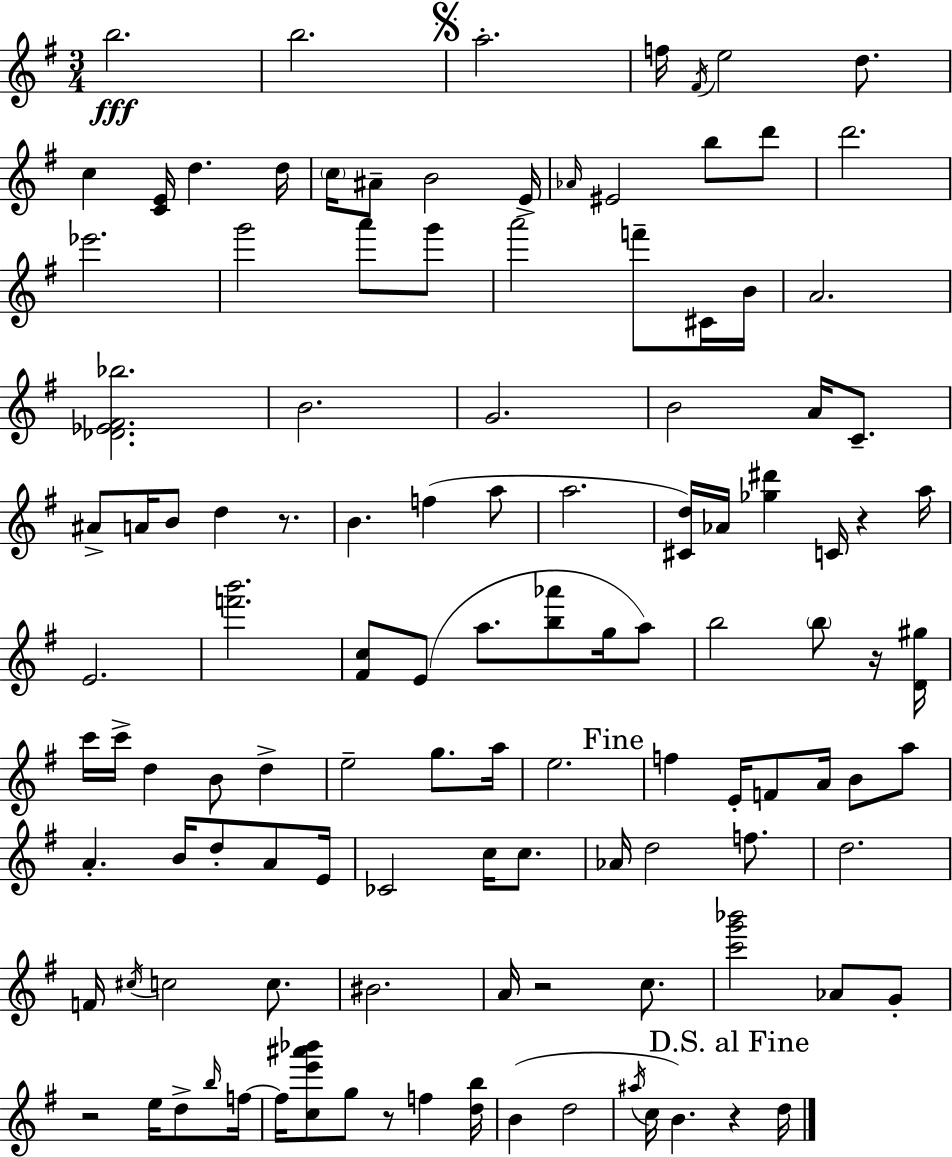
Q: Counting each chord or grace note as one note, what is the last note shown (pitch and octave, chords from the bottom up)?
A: D5